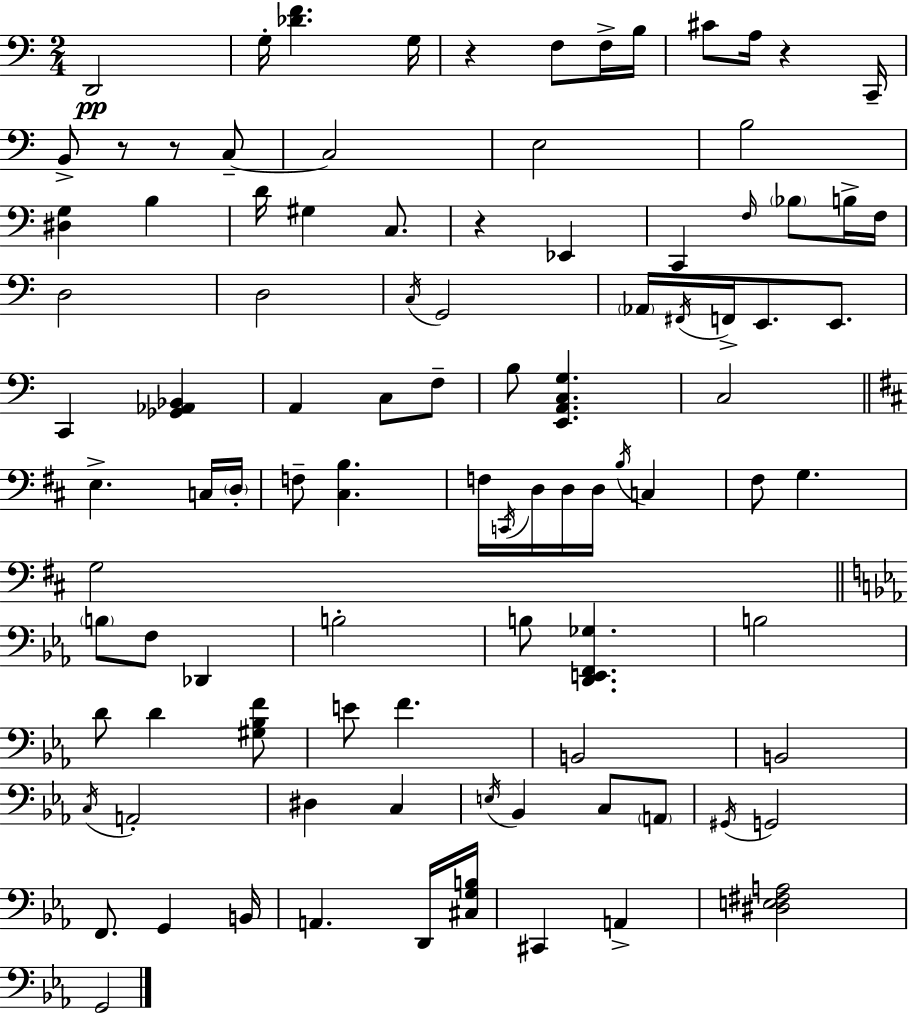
D2/h G3/s [Db4,F4]/q. G3/s R/q F3/e F3/s B3/s C#4/e A3/s R/q C2/s B2/e R/e R/e C3/e C3/h E3/h B3/h [D#3,G3]/q B3/q D4/s G#3/q C3/e. R/q Eb2/q C2/q {F3/s} Bb3/e B3/s F3/s D3/h D3/h {C3/s} G2/h Ab2/s {F#2/s} F2/s E2/e. E2/e. C2/q [Gb2,Ab2,Bb2]/q A2/q C3/e F3/e B3/e [E2,A2,C3,G3]/q. C3/h E3/q. C3/s D3/s F3/e [C#3,B3]/q. F3/s {C2/s} D3/s D3/s D3/s {B3/s} C3/q F#3/e G3/q. G3/h B3/e F3/e Db2/q B3/h B3/e [D2,E2,F2,Gb3]/q. B3/h D4/e D4/q [G#3,Bb3,F4]/e E4/e F4/q. B2/h B2/h {C3/s} A2/h D#3/q C3/q {E3/s} Bb2/q C3/e A2/e {G#2/s} G2/h F2/e. G2/q B2/s A2/q. D2/s [C#3,G3,B3]/s C#2/q A2/q [D#3,E3,F#3,A3]/h G2/h